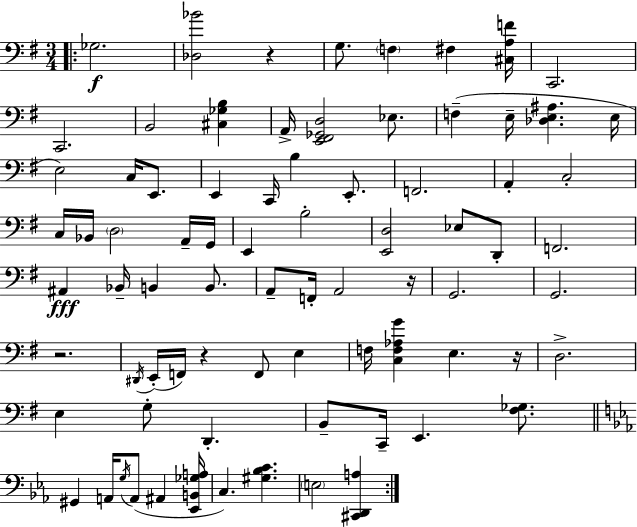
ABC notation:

X:1
T:
M:3/4
L:1/8
K:Em clef=bass
|: !f!_G,6 | [_D,_B]4 z2 | G,3/2 =F,2 ^F,2 [^C,A,=F]/2 | C,,6 |
C,,6 | B,,4 [^C,_G,B,]2 | !accent!A,,/2 [E,,F,,_G,,D,]4 _E,3/2 | (!tenuto!=F,2 !tenuto!E,/2 [_D,E,^A,]3 E,/2 |
E,4) C,/2 E,,3/2 | E,,2 C,,/2 B,2 .E,,3/2 | =F,,6 | .A,,2 .C,4 |
C,/2 _B,,/2 D,4 !tenuto!A,,/2 G,,/2 | E,,2 .B,4 | [E,,D,]4 _E, .D,, | =F,,6 |
!fff!^A,,2 !tenuto!_B,,/2 =B,,2 =B,,3/2 | !tenuto!A,, .=F,,/2 A,,4 z/2 | G,,6 | G,,6 |
z6 | {/^D,,/2} (.E,,/2 =F,,/2) z2 =F,, E,2 | =F,/2 [C,=F,_A,G]2 E,3 z/2 | !accent!D,6 |
E,2 .G, .D,,3 | !tenuto!B,, !tenuto!C,,/2 E,,3 [F,_G,]3/2 ||
K:Eb clef=bass
^G,,2 =A,,/2 {/=G,/2} (=A,, ^A,,2 [E,,=B,,_G,=A,]/2 | C,3) [^G,B,C]3 | =E,4 [^C,,D,,=A,]2 :|